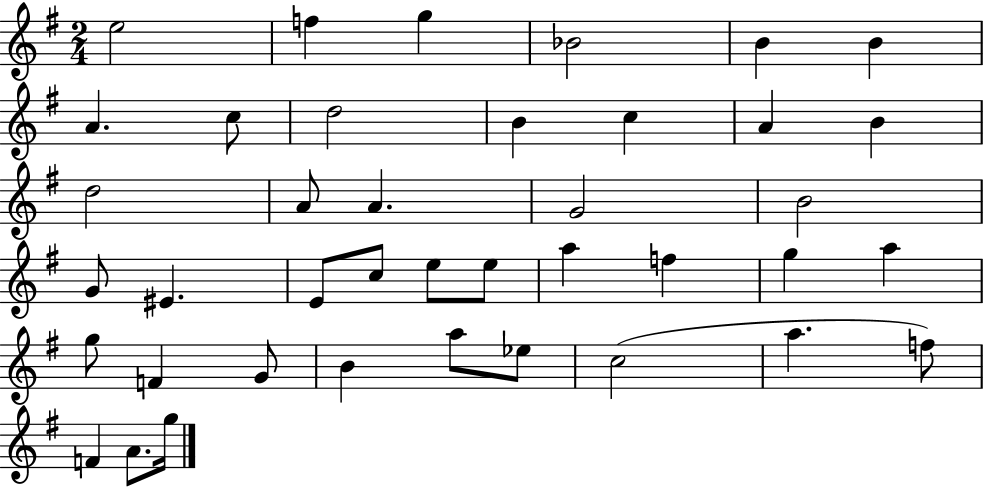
E5/h F5/q G5/q Bb4/h B4/q B4/q A4/q. C5/e D5/h B4/q C5/q A4/q B4/q D5/h A4/e A4/q. G4/h B4/h G4/e E#4/q. E4/e C5/e E5/e E5/e A5/q F5/q G5/q A5/q G5/e F4/q G4/e B4/q A5/e Eb5/e C5/h A5/q. F5/e F4/q A4/e. G5/s